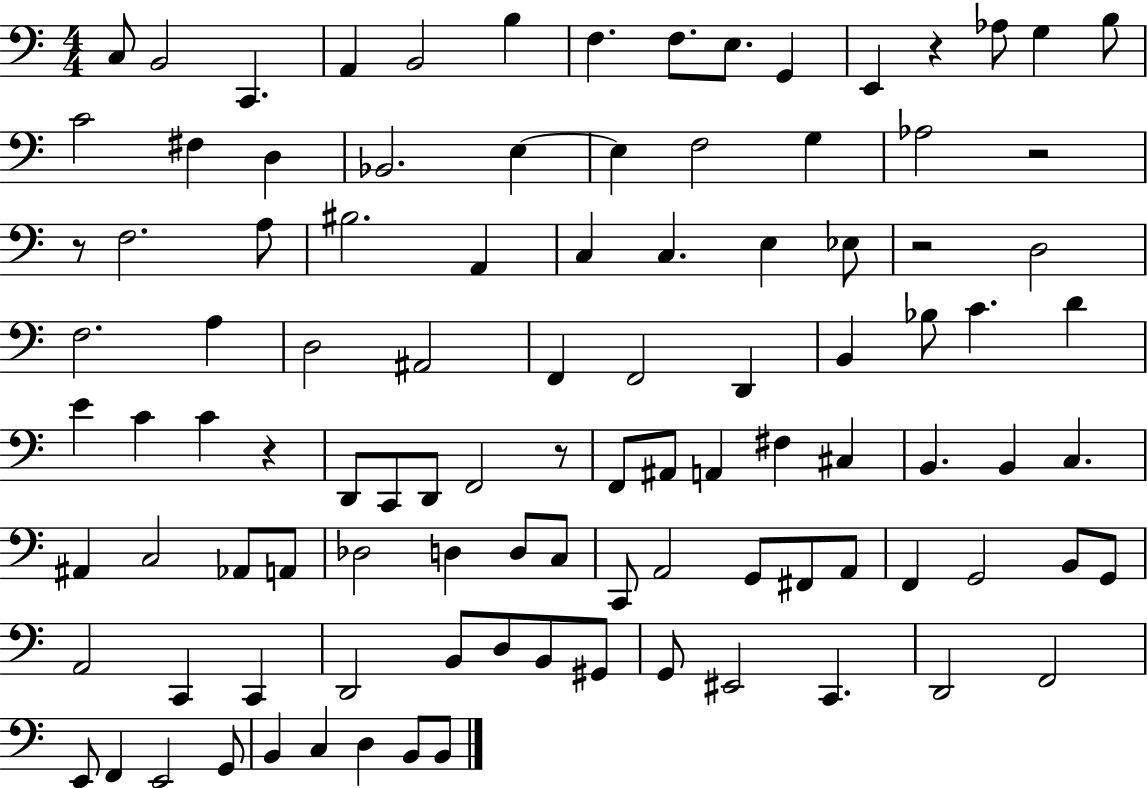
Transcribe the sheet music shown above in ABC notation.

X:1
T:
M:4/4
L:1/8
K:C clef=bass
C, B,,4 C,,3 | A,,2 B,,4 B,2 | F,3 F,3/2 E,3/2 G,,2 | E,,2 z2 _A, G,2 B, |
C4 ^F,2 D,2 | _B,,6 E,2- | E,2 F,4 G,2 | _A,4 z4 |
z F,6 A, | ^B,6 A,,2 | C,2 C,3 E,2 _E, | z4 D,4 |
F,6 A,2 | D,4 ^A,,4 | F,,2 F,,4 D,,2 | B,,2 _B, C3 D2 |
E2 C2 C2 z2 | D,, C,, D,, F,,4 z | F,, ^A,, =A,,2 ^F,2 ^C,2 | B,,3 B,,2 C,3 |
^A,,2 C,4 _A,, =A,, | _D,4 =D,2 =D, C, | C,, A,,4 G,, ^F,, A,, | F,,2 G,,4 B,, G,, |
A,,4 C,,2 C,,2 | D,,4 B,, D, B,, ^G,, | G,, ^E,,4 C,,3 | D,,4 F,,4 |
E,, F,,2 E,,4 G,, | B,,2 C,2 D,2 B,, B,, |]